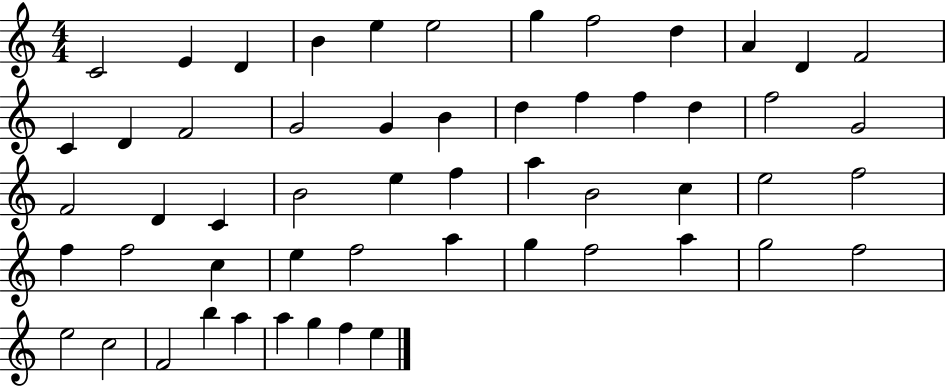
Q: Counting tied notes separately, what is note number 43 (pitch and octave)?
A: F5